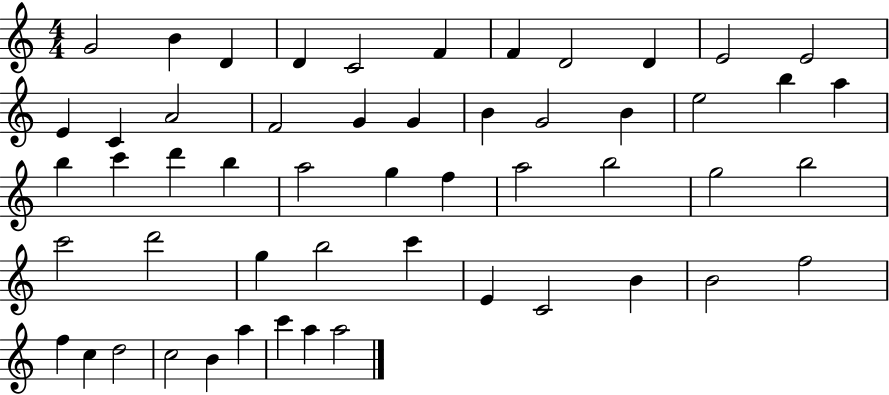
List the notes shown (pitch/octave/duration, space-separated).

G4/h B4/q D4/q D4/q C4/h F4/q F4/q D4/h D4/q E4/h E4/h E4/q C4/q A4/h F4/h G4/q G4/q B4/q G4/h B4/q E5/h B5/q A5/q B5/q C6/q D6/q B5/q A5/h G5/q F5/q A5/h B5/h G5/h B5/h C6/h D6/h G5/q B5/h C6/q E4/q C4/h B4/q B4/h F5/h F5/q C5/q D5/h C5/h B4/q A5/q C6/q A5/q A5/h